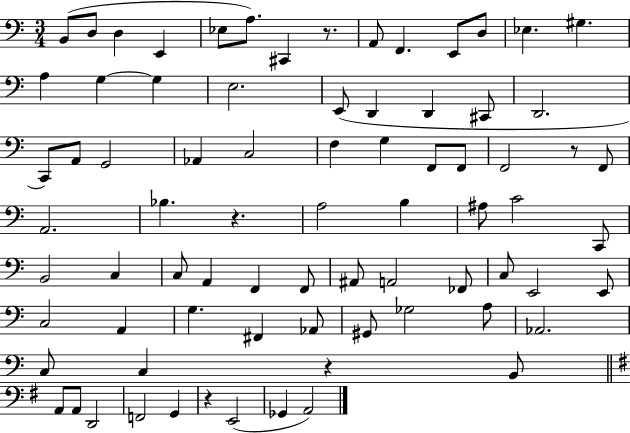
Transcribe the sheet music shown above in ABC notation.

X:1
T:
M:3/4
L:1/8
K:C clef=bass
(B,, D, D,2 E,,2 | _E, A,3/2) ^C,,2 z3/2 | A,, F,,3 E,, D, | _E,3 ^G,3 |
A,2 G,2- G,2 | E,6 | (E,, D,,2 D,,2 ^C,, | D,,6 |
C,,) A,, G,,4 | _A,,2 C,4 | F,2 G,2 F,, F,, | F,,4 z F,, |
A,,6 | _B,3 z3 | A,4 B,2 | ^A, C4 C,, |
B,,4 C,2 | C, A,,2 F,,2 F,, | ^A,, =A,,4 _F,, | C, E,,4 E,, |
C,4 A,,2 | G,3 ^F,,2 _A,, | ^G,, _G,4 A, | _A,,6 |
C, C,2 z2 B,, ||
K:G clef=bass
A,, A,, D,,4 | =F,,4 G,,2 | z2 (E,,4 | _G,,2 A,,4) |]